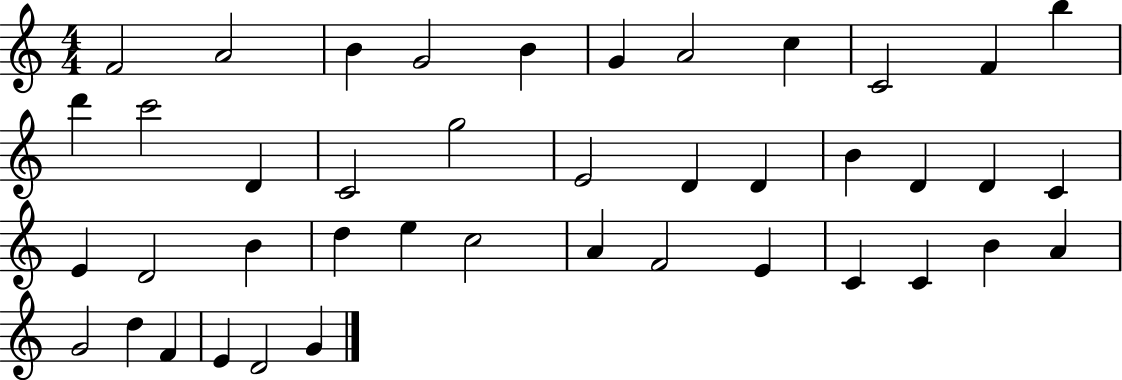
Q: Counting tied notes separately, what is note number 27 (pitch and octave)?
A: D5